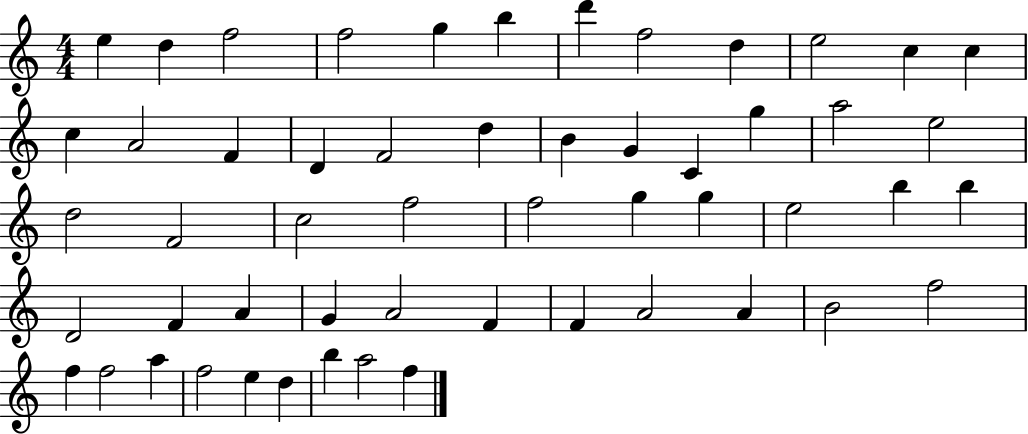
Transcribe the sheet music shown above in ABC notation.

X:1
T:
M:4/4
L:1/8
K:C
e2 d2 f4 | f4 g2 b2 | d'2 f4 d2 | e4 c2 c2 |
c2 A4 F2 | D2 F4 d2 | B2 G2 C2 g2 | a4 e4 |
d4 F4 | c4 f4 | f4 g2 g2 | e4 b2 b2 |
D4 F2 A2 | G2 A4 F2 | F2 A4 A2 | B4 f4 |
f2 f4 a2 | f4 e2 d2 | b2 a4 f2 |]